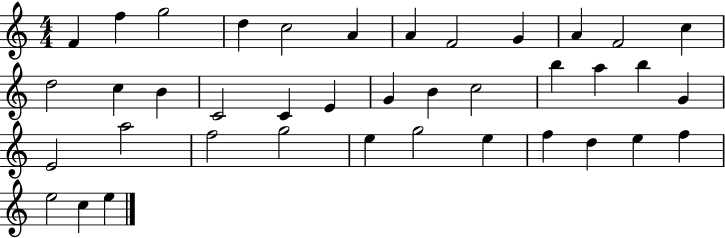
F4/q F5/q G5/h D5/q C5/h A4/q A4/q F4/h G4/q A4/q F4/h C5/q D5/h C5/q B4/q C4/h C4/q E4/q G4/q B4/q C5/h B5/q A5/q B5/q G4/q E4/h A5/h F5/h G5/h E5/q G5/h E5/q F5/q D5/q E5/q F5/q E5/h C5/q E5/q